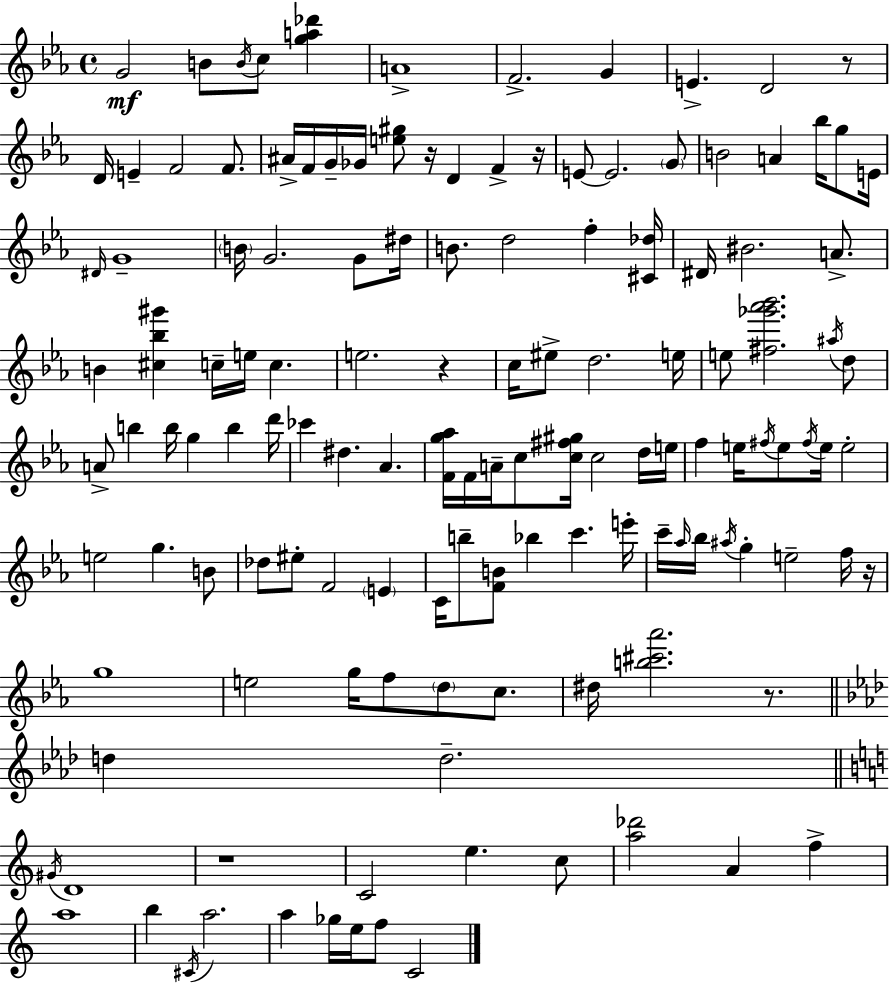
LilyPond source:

{
  \clef treble
  \time 4/4
  \defaultTimeSignature
  \key ees \major
  g'2\mf b'8 \acciaccatura { b'16 } c''8 <g'' a'' des'''>4 | a'1-> | f'2.-> g'4 | e'4.-> d'2 r8 | \break d'16 e'4-- f'2 f'8. | ais'16-> f'16 g'16-- ges'16 <e'' gis''>8 r16 d'4 f'4-> r16 | e'8~ e'2. \parenthesize g'8 | b'2 a'4 bes''16 g''8 e'16 | \break \grace { dis'16 } g'1-- | \parenthesize b'16 g'2. g'8 dis''16 | b'8. d''2 f''4-. <cis' des''>16 | dis'16 bis'2. a'8.-> | \break b'4 <cis'' bes'' gis'''>4 c''16-- e''16 c''4. | e''2. r4 | c''16 eis''8-> d''2. e''16 | e''8 <fis'' ges''' aes''' bes'''>2. \acciaccatura { ais''16 } d''8 | \break a'8-> b''4 b''16 g''4 b''4 d'''16 | ces'''4 dis''4. aes'4. | <f' g'' aes''>16 f'16 a'16-- c''8 <c'' fis'' gis''>16 c''2 d''16 e''16 | f''4 e''16 \acciaccatura { fis''16 } e''8 \acciaccatura { fis''16 } e''16 e''2-. | \break e''2 g''4. b'8 | des''8 eis''8-. f'2 \parenthesize e'4 | c'16 b''8-- <f' b'>8 bes''4 c'''4. e'''16-. | c'''16-- \grace { aes''16 } bes''16 \acciaccatura { ais''16 } g''4-. e''2-- f''16 r16 | \break g''1 | e''2 g''16 f''8 \parenthesize d''8 c''8. | dis''16 <b'' cis''' aes'''>2. r8. | \bar "||" \break \key aes \major d''4 d''2.-- | \bar "||" \break \key a \minor \acciaccatura { gis'16 } d'1 | r1 | c'2 e''4. c''8 | <a'' des'''>2 a'4 f''4-> | \break a''1 | b''4 \acciaccatura { cis'16 } a''2. | a''4 ges''16 e''16 f''8 c'2 | \bar "|."
}